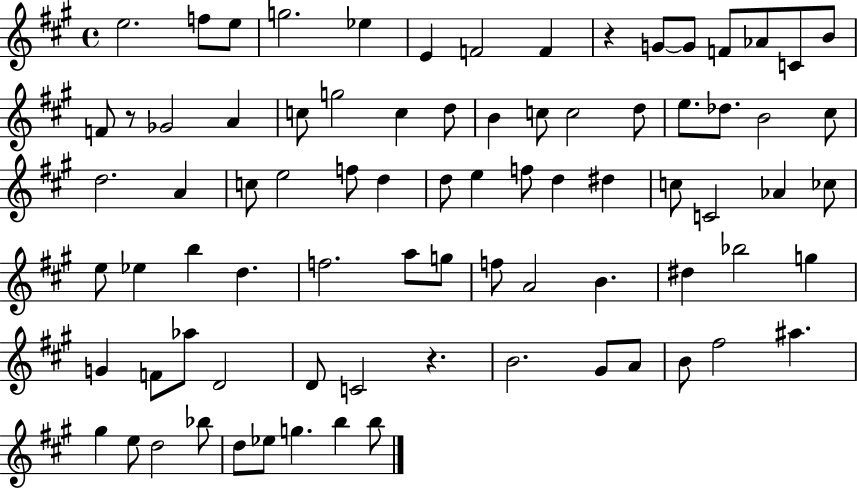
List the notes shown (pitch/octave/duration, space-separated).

E5/h. F5/e E5/e G5/h. Eb5/q E4/q F4/h F4/q R/q G4/e G4/e F4/e Ab4/e C4/e B4/e F4/e R/e Gb4/h A4/q C5/e G5/h C5/q D5/e B4/q C5/e C5/h D5/e E5/e. Db5/e. B4/h C#5/e D5/h. A4/q C5/e E5/h F5/e D5/q D5/e E5/q F5/e D5/q D#5/q C5/e C4/h Ab4/q Cb5/e E5/e Eb5/q B5/q D5/q. F5/h. A5/e G5/e F5/e A4/h B4/q. D#5/q Bb5/h G5/q G4/q F4/e Ab5/e D4/h D4/e C4/h R/q. B4/h. G#4/e A4/e B4/e F#5/h A#5/q. G#5/q E5/e D5/h Bb5/e D5/e Eb5/e G5/q. B5/q B5/e